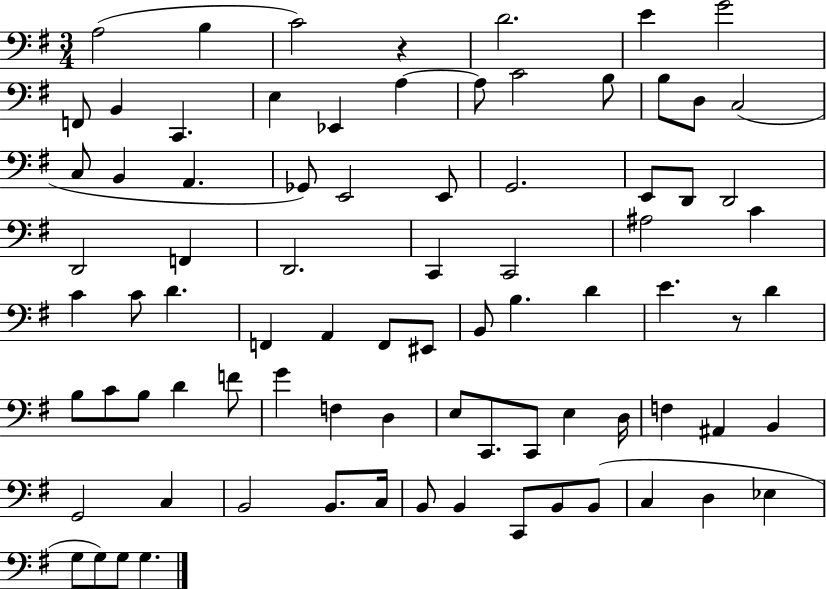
{
  \clef bass
  \numericTimeSignature
  \time 3/4
  \key g \major
  a2( b4 | c'2) r4 | d'2. | e'4 g'2 | \break f,8 b,4 c,4. | e4 ees,4 a4~ | a8 c'2 b8 | b8 d8 c2( | \break c8 b,4 a,4. | ges,8) e,2 e,8 | g,2. | e,8 d,8 d,2 | \break d,2 f,4 | d,2. | c,4 c,2 | ais2 c'4 | \break c'4 c'8 d'4. | f,4 a,4 f,8 eis,8 | b,8 b4. d'4 | e'4. r8 d'4 | \break b8 c'8 b8 d'4 f'8 | g'4 f4 d4 | e8 c,8. c,8 e4 d16 | f4 ais,4 b,4 | \break g,2 c4 | b,2 b,8. c16 | b,8 b,4 c,8 b,8 b,8( | c4 d4 ees4 | \break g8 g8) g8 g4. | \bar "|."
}